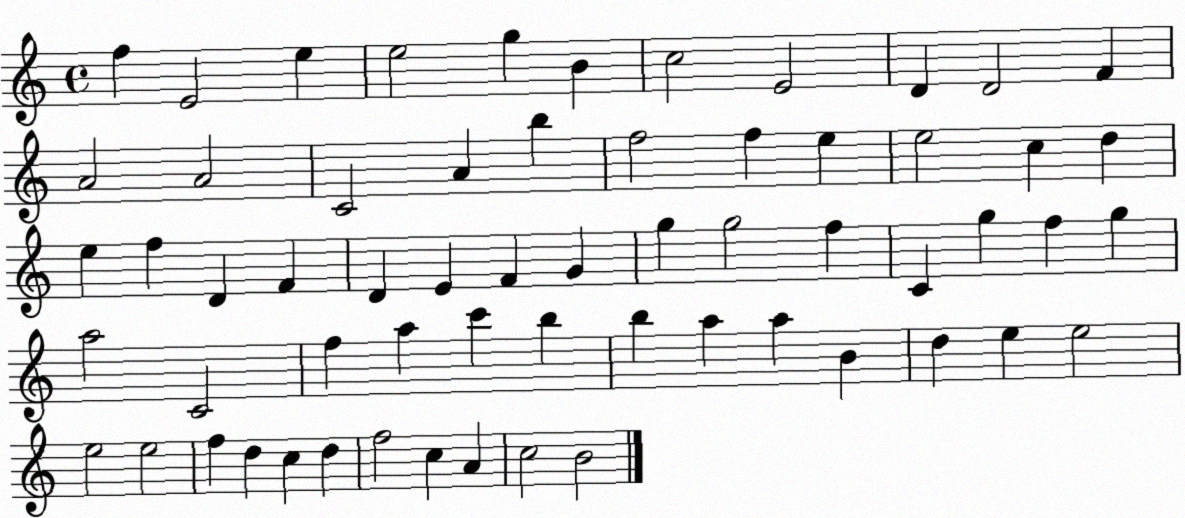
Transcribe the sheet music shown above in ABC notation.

X:1
T:
M:C
L:1/8
K:C
f2 E4 e2 | e4 g2 B2 | c4 E4 | D2 D4 F2 |
A4 A4 | C4 A2 b2 | f4 f2 e2 | e4 c2 d2 |
e2 f2 D2 F2 | D2 E2 F2 G2 | g2 g4 f2 | C2 g2 f2 g2 |
a4 C4 | f2 a2 c'2 b2 | b2 a2 a2 B2 | d2 e2 e4 |
e4 e4 | f2 d2 c2 d2 | f4 c2 A2 | c4 B4 |]